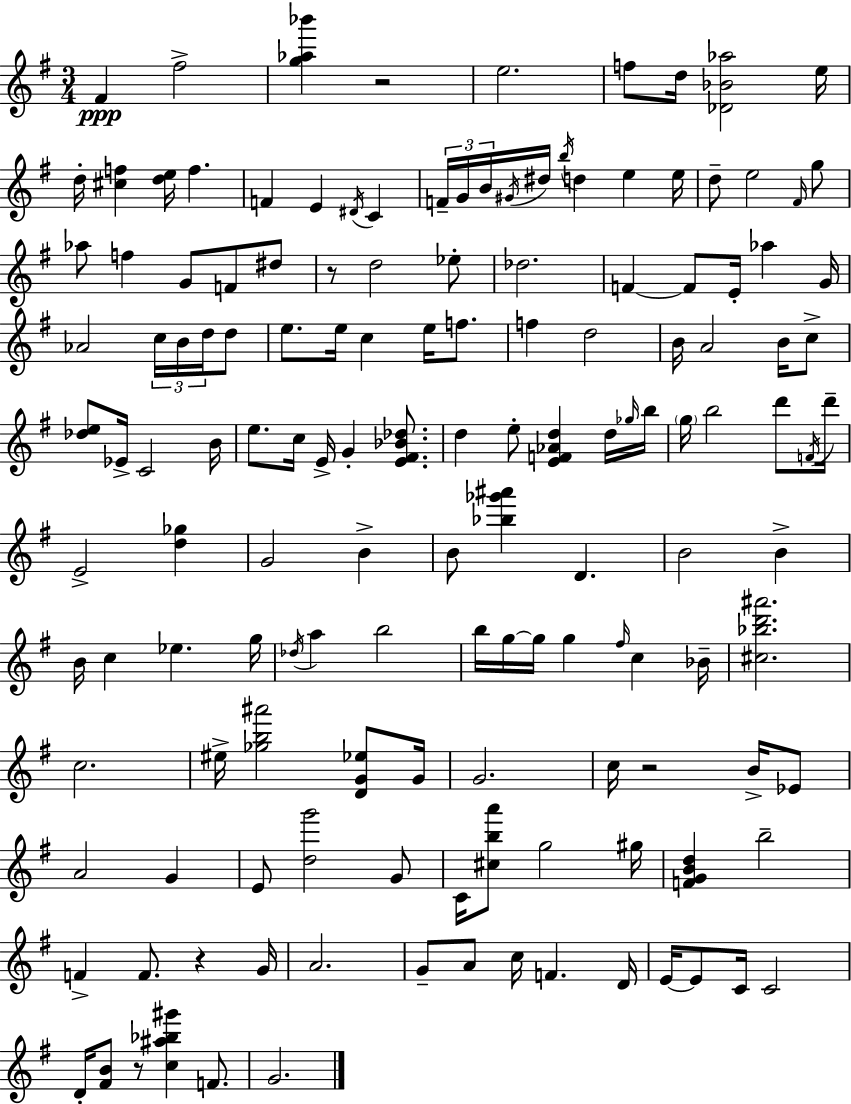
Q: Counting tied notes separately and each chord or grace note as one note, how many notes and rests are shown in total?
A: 145